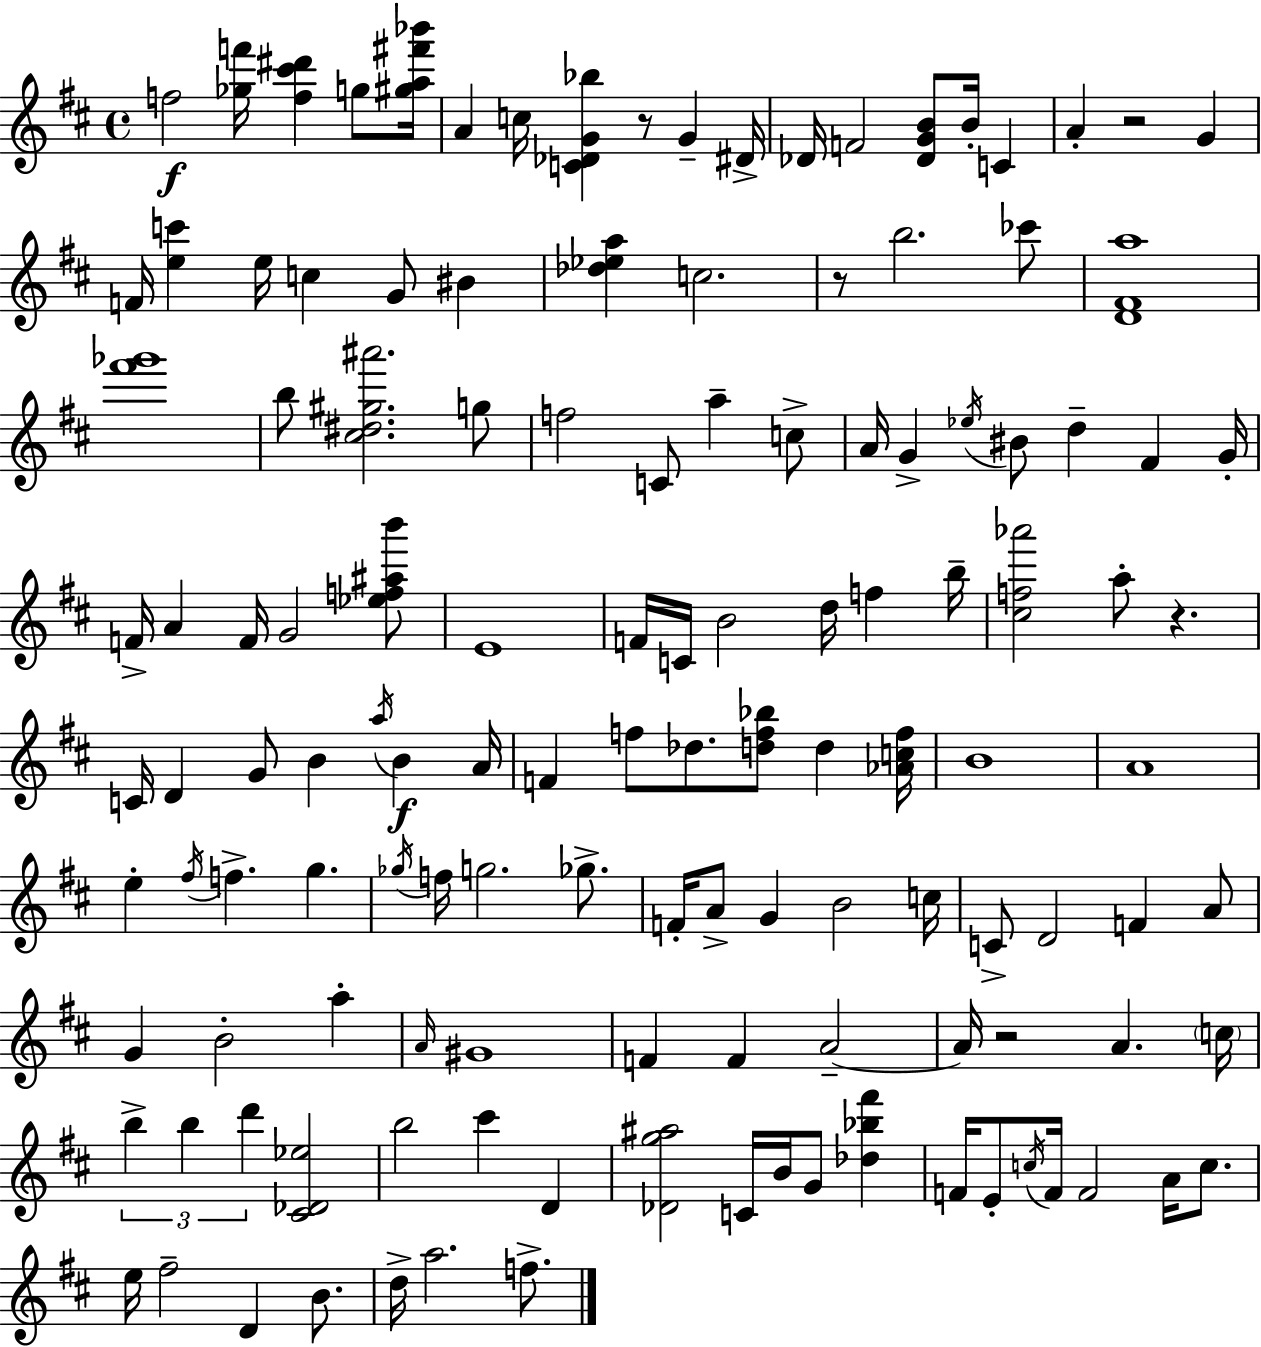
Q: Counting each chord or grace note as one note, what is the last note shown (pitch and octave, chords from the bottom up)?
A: F5